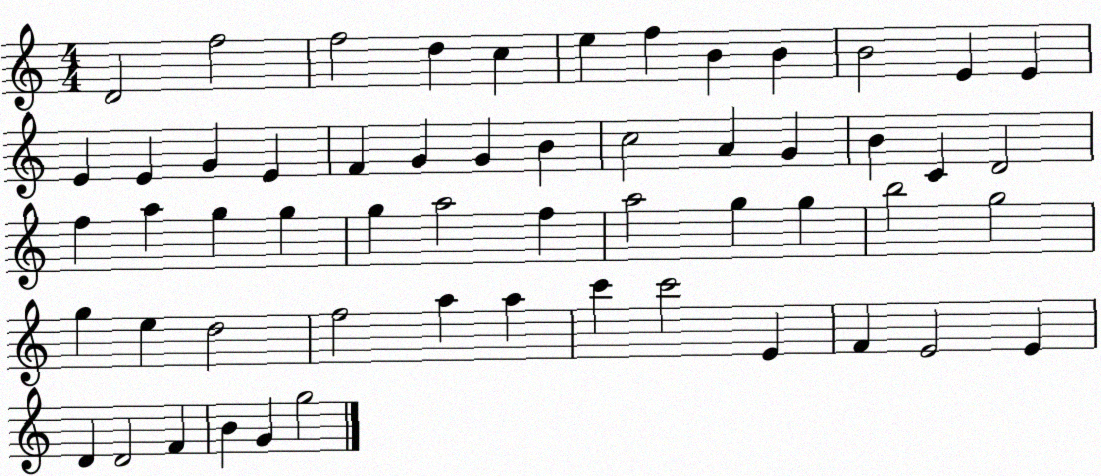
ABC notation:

X:1
T:
M:4/4
L:1/8
K:C
D4 f4 | f4 d2 c2 | e2 f2 B2 B2 | B4 E2 E2 |
E2 E2 G2 E2 | F2 G2 G2 B2 | c4 A2 G2 | B2 C2 D4 |
f2 a2 g2 g2 | g2 a4 f2 | a4 g2 g2 | b4 g4 |
g2 e2 d4 | f4 a2 a2 | c'2 c'4 E2 | F2 E4 E2 |
D2 D4 F2 | B2 G2 g4 |]